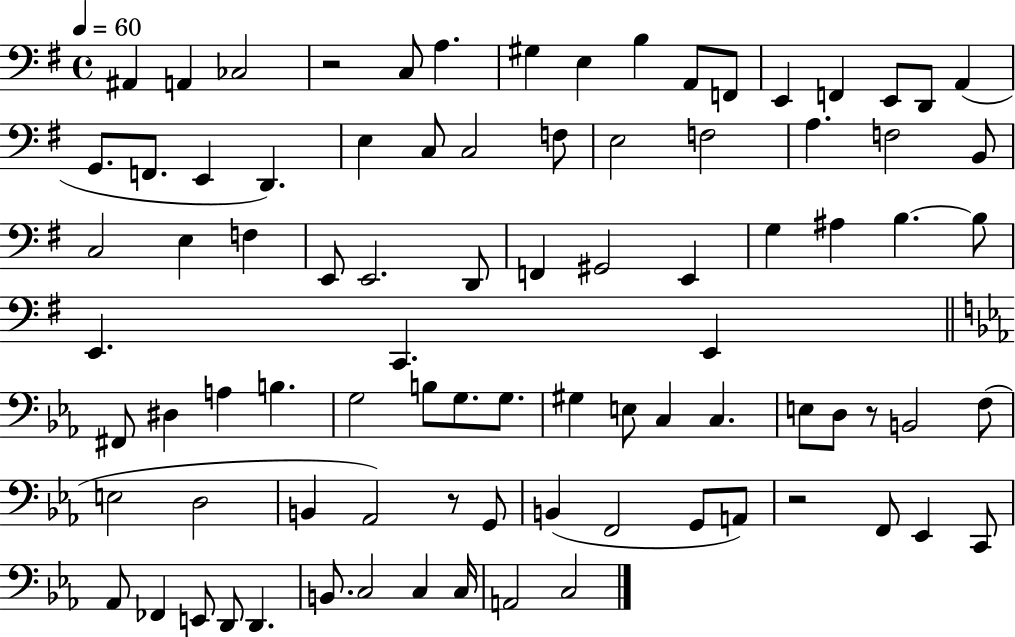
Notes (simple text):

A#2/q A2/q Cb3/h R/h C3/e A3/q. G#3/q E3/q B3/q A2/e F2/e E2/q F2/q E2/e D2/e A2/q G2/e. F2/e. E2/q D2/q. E3/q C3/e C3/h F3/e E3/h F3/h A3/q. F3/h B2/e C3/h E3/q F3/q E2/e E2/h. D2/e F2/q G#2/h E2/q G3/q A#3/q B3/q. B3/e E2/q. C2/q. E2/q F#2/e D#3/q A3/q B3/q. G3/h B3/e G3/e. G3/e. G#3/q E3/e C3/q C3/q. E3/e D3/e R/e B2/h F3/e E3/h D3/h B2/q Ab2/h R/e G2/e B2/q F2/h G2/e A2/e R/h F2/e Eb2/q C2/e Ab2/e Fb2/q E2/e D2/e D2/q. B2/e. C3/h C3/q C3/s A2/h C3/h